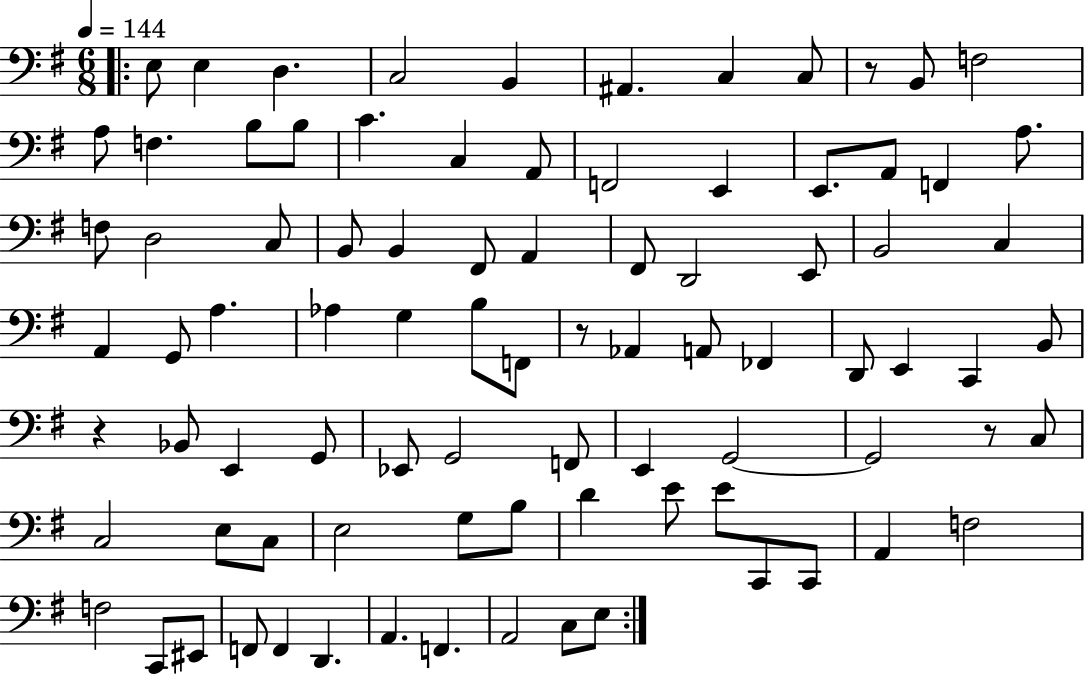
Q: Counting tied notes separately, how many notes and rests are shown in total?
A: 87